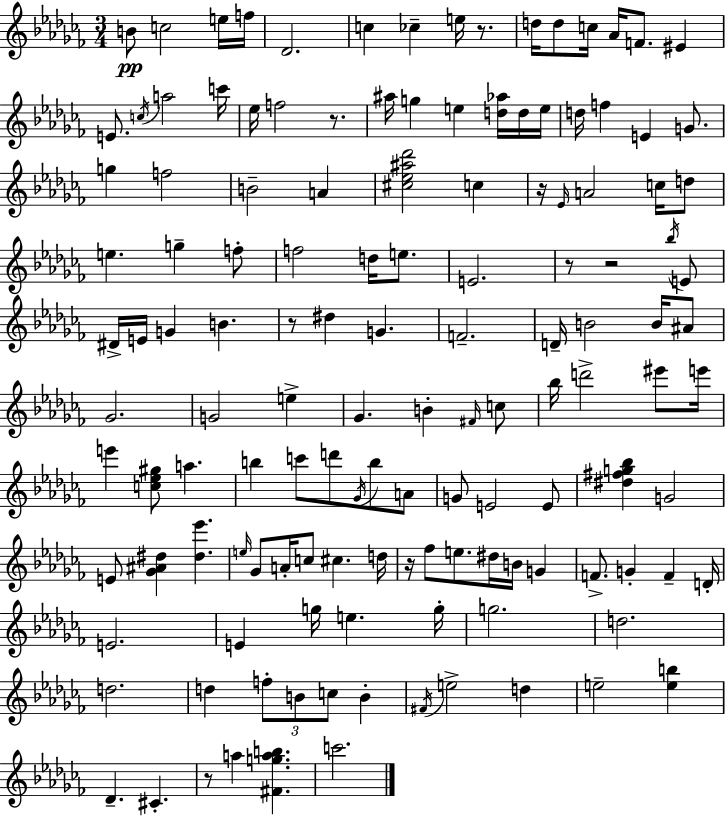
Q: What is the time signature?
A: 3/4